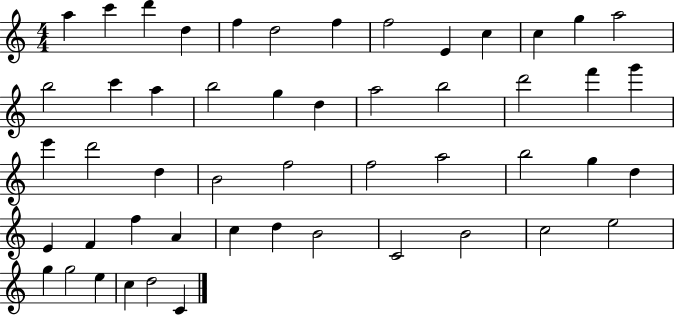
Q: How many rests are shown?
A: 0